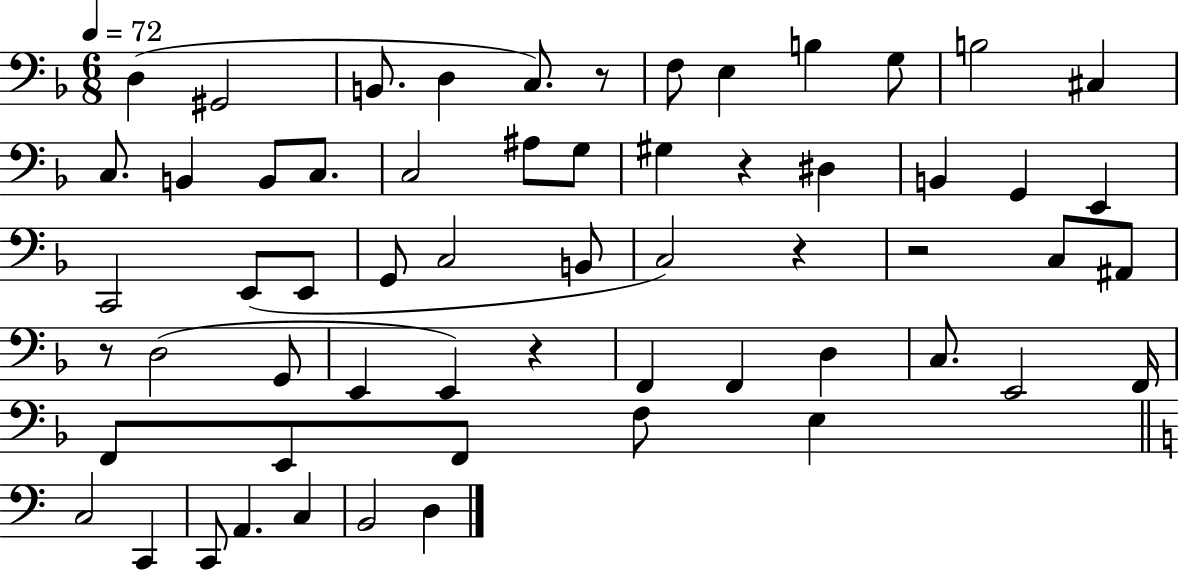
{
  \clef bass
  \numericTimeSignature
  \time 6/8
  \key f \major
  \tempo 4 = 72
  d4( gis,2 | b,8. d4 c8.) r8 | f8 e4 b4 g8 | b2 cis4 | \break c8. b,4 b,8 c8. | c2 ais8 g8 | gis4 r4 dis4 | b,4 g,4 e,4 | \break c,2 e,8( e,8 | g,8 c2 b,8 | c2) r4 | r2 c8 ais,8 | \break r8 d2( g,8 | e,4 e,4) r4 | f,4 f,4 d4 | c8. e,2 f,16 | \break f,8 e,8 f,8 f8 e4 | \bar "||" \break \key a \minor c2 c,4 | c,8 a,4. c4 | b,2 d4 | \bar "|."
}